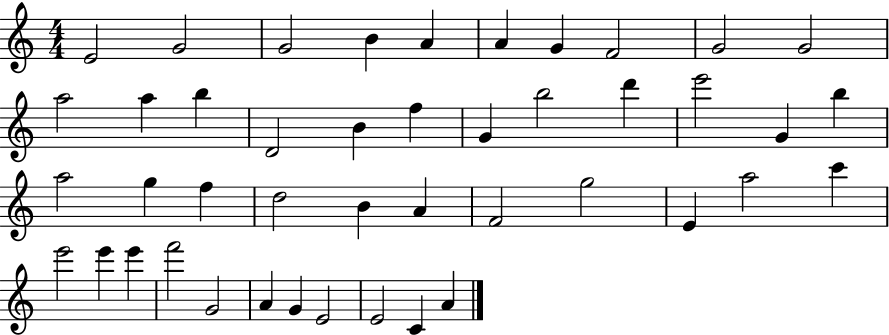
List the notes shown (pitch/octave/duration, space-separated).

E4/h G4/h G4/h B4/q A4/q A4/q G4/q F4/h G4/h G4/h A5/h A5/q B5/q D4/h B4/q F5/q G4/q B5/h D6/q E6/h G4/q B5/q A5/h G5/q F5/q D5/h B4/q A4/q F4/h G5/h E4/q A5/h C6/q E6/h E6/q E6/q F6/h G4/h A4/q G4/q E4/h E4/h C4/q A4/q